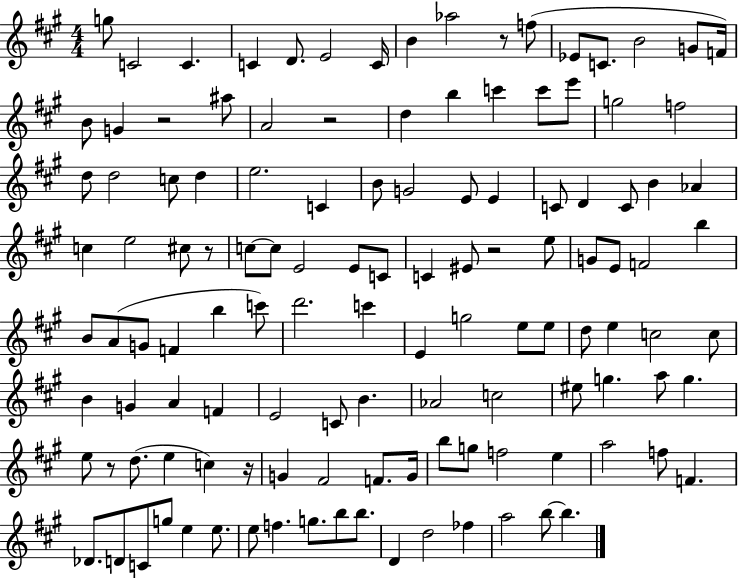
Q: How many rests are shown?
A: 7